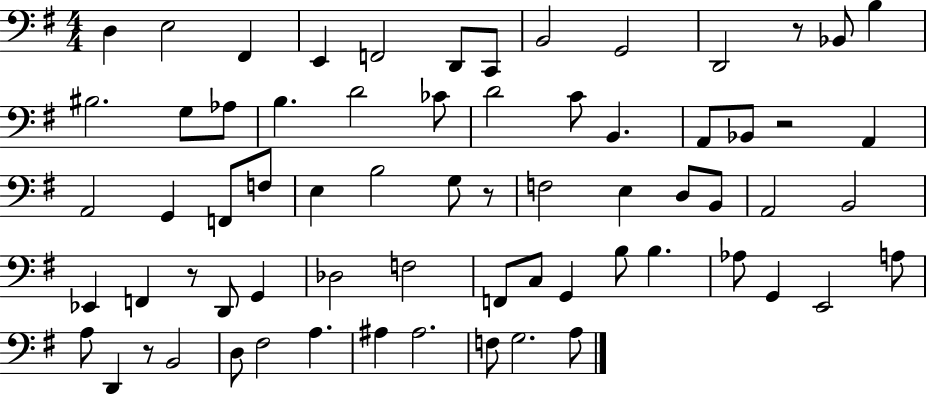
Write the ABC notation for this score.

X:1
T:
M:4/4
L:1/8
K:G clef=bass
D,2 E,4 F,,2 | E,,2 =F,,4 D,, C,, | B,,4 G,,4 | D,,4 z _B,, =B,2 |
^B,6 G, _A, | B,3 D4 _C | D4 C B,,3 | A,, _B,, z4 A,,2 |
A,,4 G,,2 =F,, =F, | E,2 B,4 G, z | =F,4 E,2 D, B,, | A,,4 B,,4 |
_E,,2 =F,,2 z D,, G,,2 | _D,4 =F,4 | =F,, C, G,,2 B, B,3 | _A, G,,2 E,,4 =A, |
A, D,,2 z B,,4 | D, F,4 A,3 | ^A,2 ^A,6 | =F, G,6 A, |]